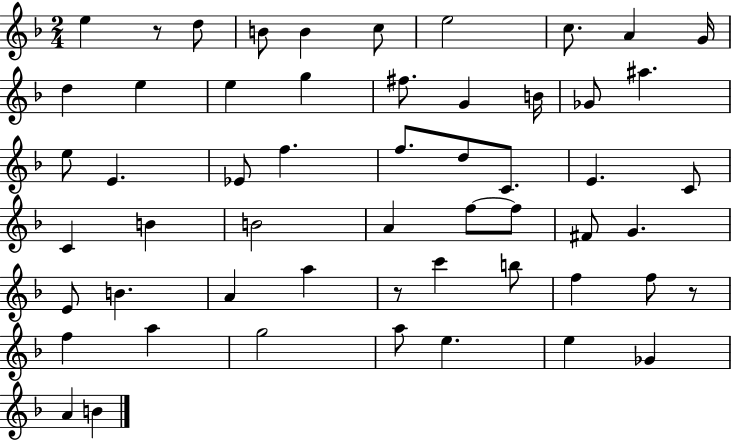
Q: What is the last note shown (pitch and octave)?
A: B4